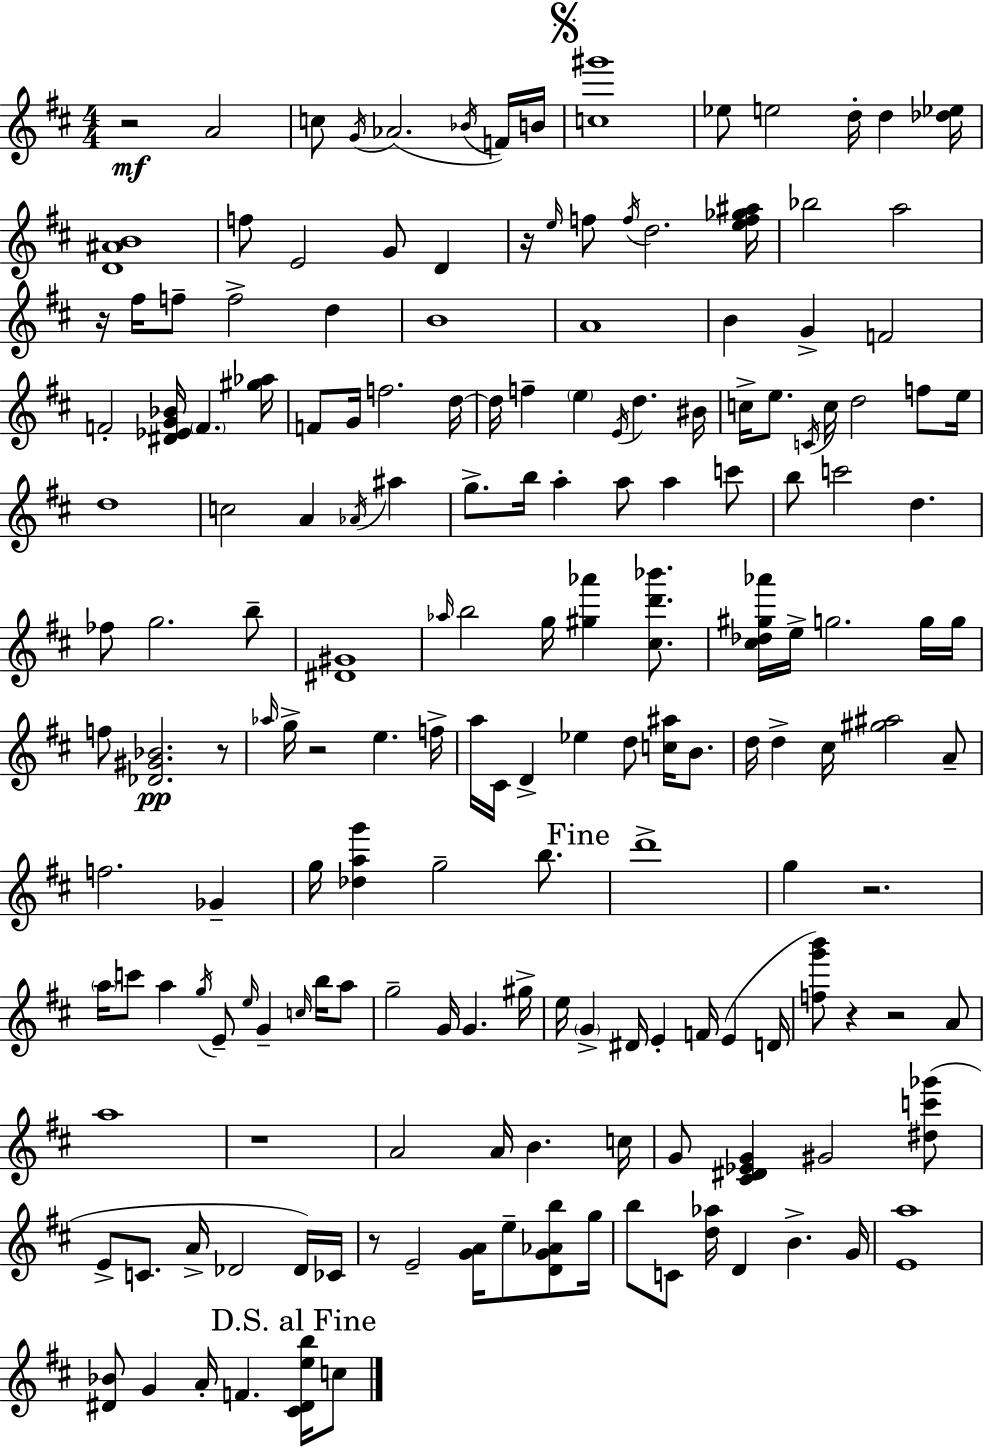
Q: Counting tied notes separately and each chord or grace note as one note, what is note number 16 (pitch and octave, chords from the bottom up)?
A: E4